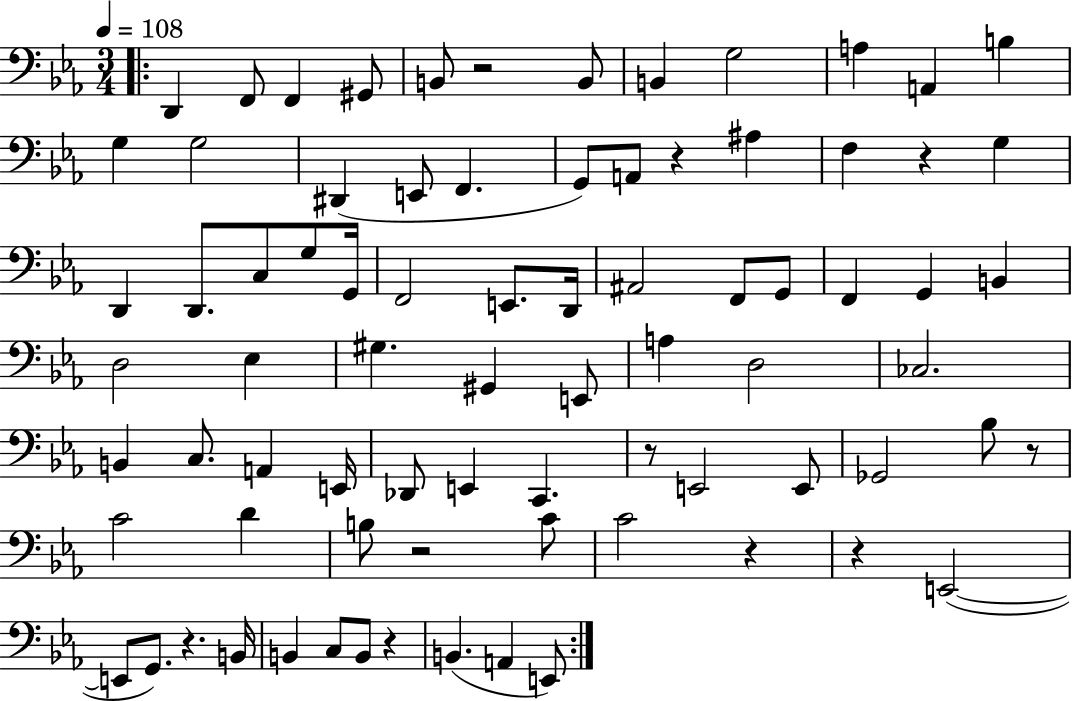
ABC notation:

X:1
T:
M:3/4
L:1/8
Q:1/4=108
K:Eb clef=bass
|: D,,2 F,, F,,2 ^G,, | =B,, z4 =B,, | =B,,2 G,4 | =A,2 =A,,2 =B,2 |
G,2 G,4 | (^D,,2 =E,, F,,3 | G,,) =A,, z2 ^A,2 | F,2 z2 G,2 |
D,,2 D,,3/2 C, G, G,,/2 | F,,4 =E,,3/2 D,,/2 | ^A,,4 F,, G,, | F,,2 G,,2 =B,,2 |
D,4 E,2 | ^G,3 ^G,,2 =E,, | =A,2 D,4 | _C,6 |
=B,,2 C,3/2 =A,,2 =E,,/2 | _D,, =E,,2 C,,3 | z =E,,4 =E,, | _G,,4 B, z |
C4 D2 | =B, z4 C | C4 z2 | z2 (=E,,4- |
=E,, G,,3/2) z3 =B,,/2 | =B,,2 C, =B,, z2 | (=B,,3 =A,,2 =E,,) :|